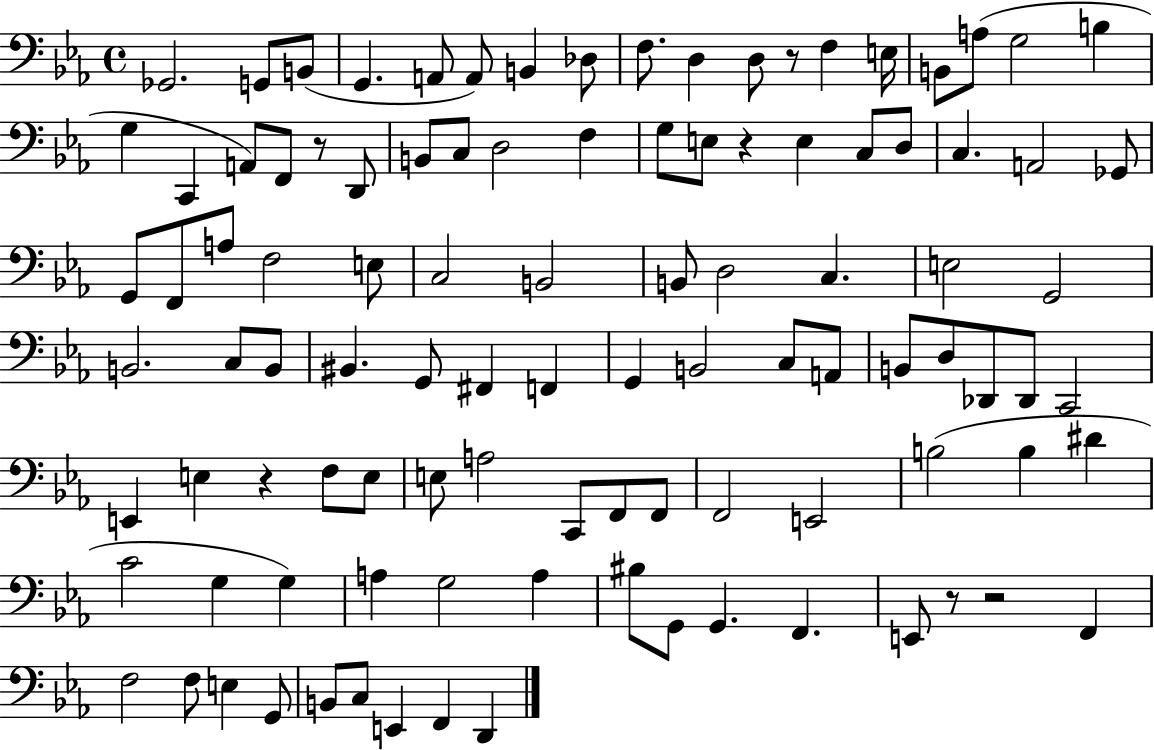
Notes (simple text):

Gb2/h. G2/e B2/e G2/q. A2/e A2/e B2/q Db3/e F3/e. D3/q D3/e R/e F3/q E3/s B2/e A3/e G3/h B3/q G3/q C2/q A2/e F2/e R/e D2/e B2/e C3/e D3/h F3/q G3/e E3/e R/q E3/q C3/e D3/e C3/q. A2/h Gb2/e G2/e F2/e A3/e F3/h E3/e C3/h B2/h B2/e D3/h C3/q. E3/h G2/h B2/h. C3/e B2/e B#2/q. G2/e F#2/q F2/q G2/q B2/h C3/e A2/e B2/e D3/e Db2/e Db2/e C2/h E2/q E3/q R/q F3/e E3/e E3/e A3/h C2/e F2/e F2/e F2/h E2/h B3/h B3/q D#4/q C4/h G3/q G3/q A3/q G3/h A3/q B#3/e G2/e G2/q. F2/q. E2/e R/e R/h F2/q F3/h F3/e E3/q G2/e B2/e C3/e E2/q F2/q D2/q